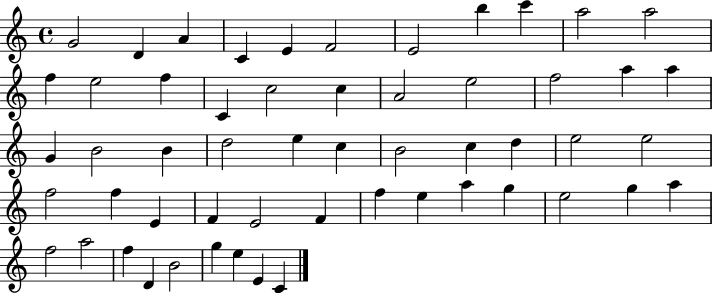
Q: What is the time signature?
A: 4/4